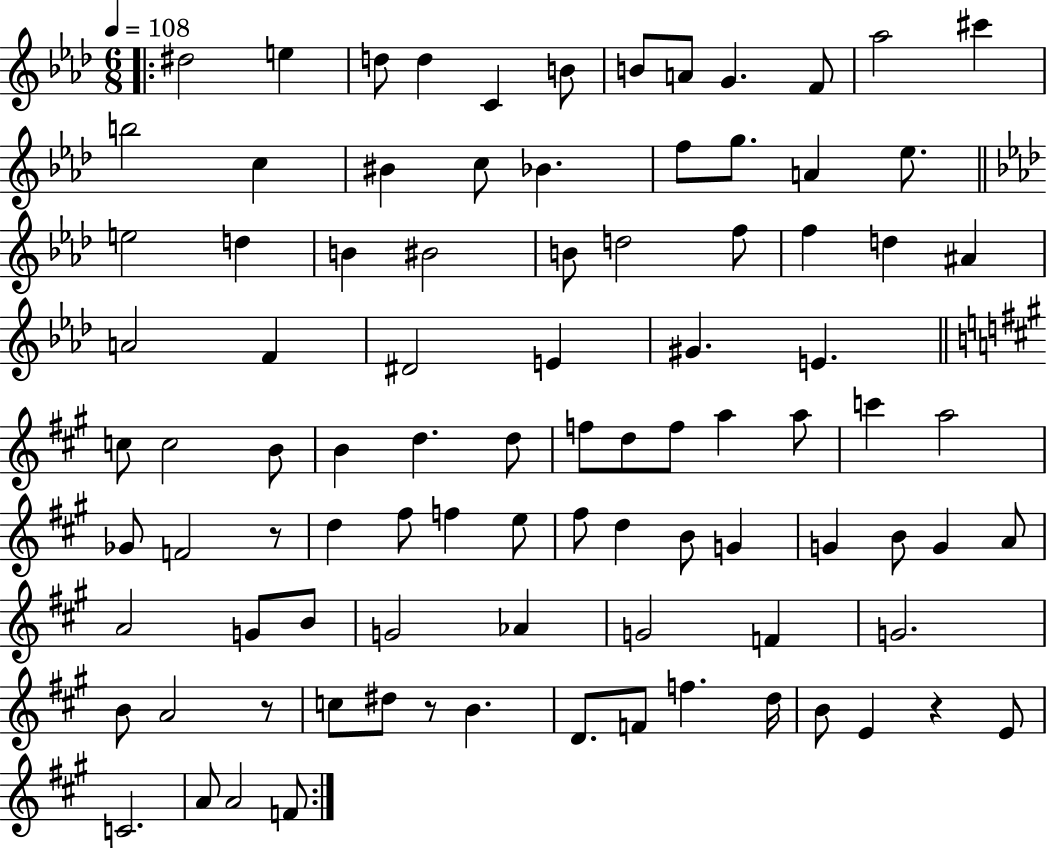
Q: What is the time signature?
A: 6/8